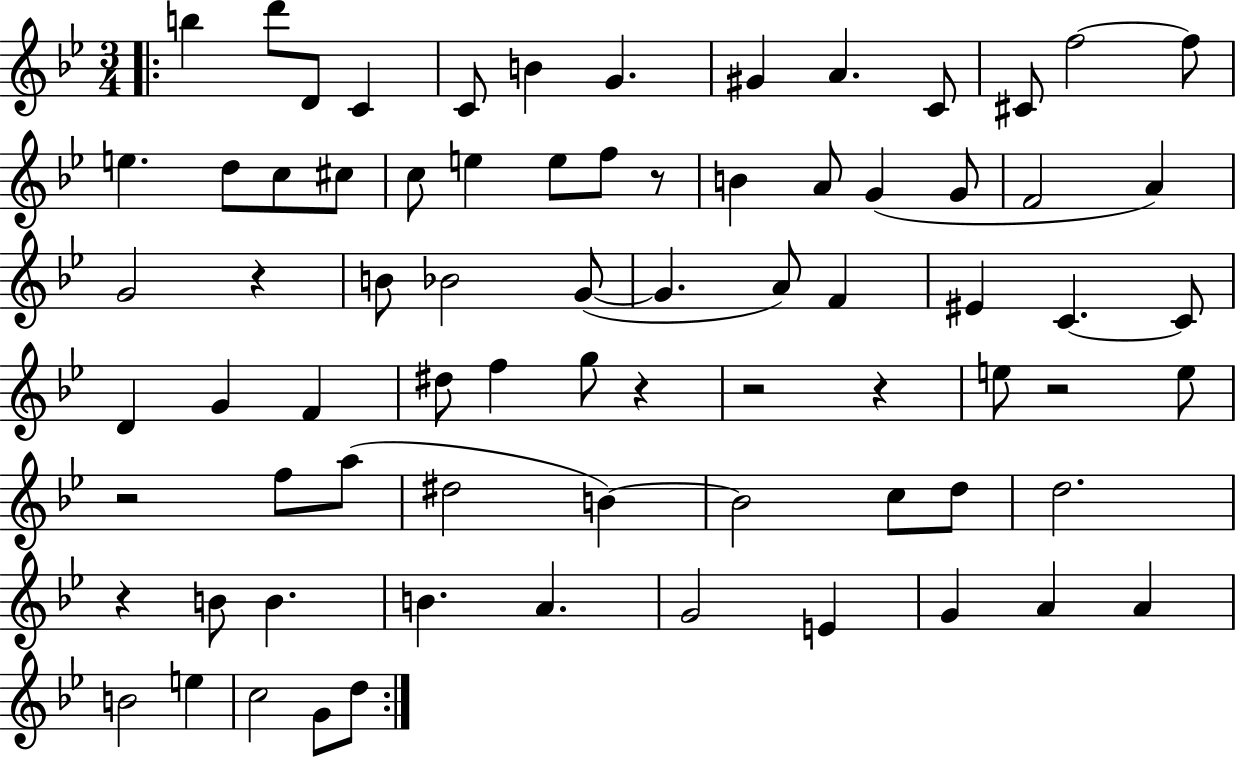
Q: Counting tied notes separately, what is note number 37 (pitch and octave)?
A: C4